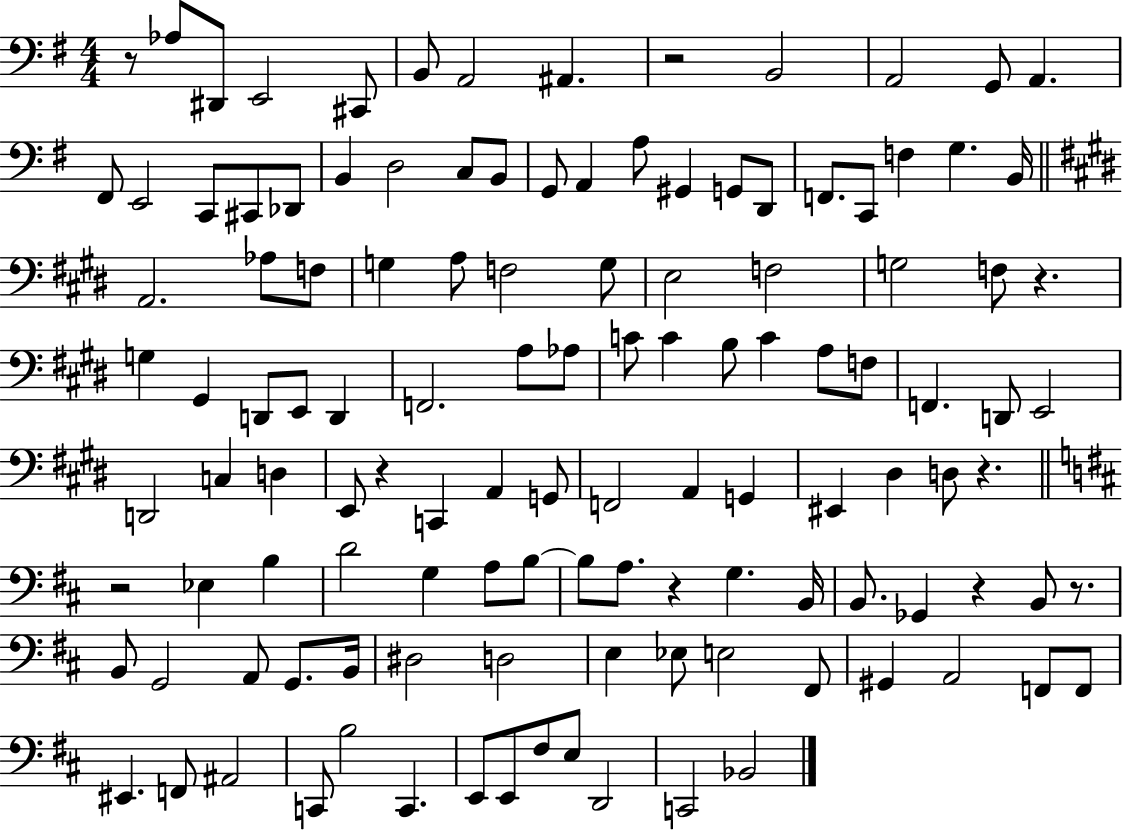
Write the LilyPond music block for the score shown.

{
  \clef bass
  \numericTimeSignature
  \time 4/4
  \key g \major
  r8 aes8 dis,8 e,2 cis,8 | b,8 a,2 ais,4. | r2 b,2 | a,2 g,8 a,4. | \break fis,8 e,2 c,8 cis,8 des,8 | b,4 d2 c8 b,8 | g,8 a,4 a8 gis,4 g,8 d,8 | f,8. c,8 f4 g4. b,16 | \break \bar "||" \break \key e \major a,2. aes8 f8 | g4 a8 f2 g8 | e2 f2 | g2 f8 r4. | \break g4 gis,4 d,8 e,8 d,4 | f,2. a8 aes8 | c'8 c'4 b8 c'4 a8 f8 | f,4. d,8 e,2 | \break d,2 c4 d4 | e,8 r4 c,4 a,4 g,8 | f,2 a,4 g,4 | eis,4 dis4 d8 r4. | \break \bar "||" \break \key d \major r2 ees4 b4 | d'2 g4 a8 b8~ | b8 a8. r4 g4. b,16 | b,8. ges,4 r4 b,8 r8. | \break b,8 g,2 a,8 g,8. b,16 | dis2 d2 | e4 ees8 e2 fis,8 | gis,4 a,2 f,8 f,8 | \break eis,4. f,8 ais,2 | c,8 b2 c,4. | e,8 e,8 fis8 e8 d,2 | c,2 bes,2 | \break \bar "|."
}